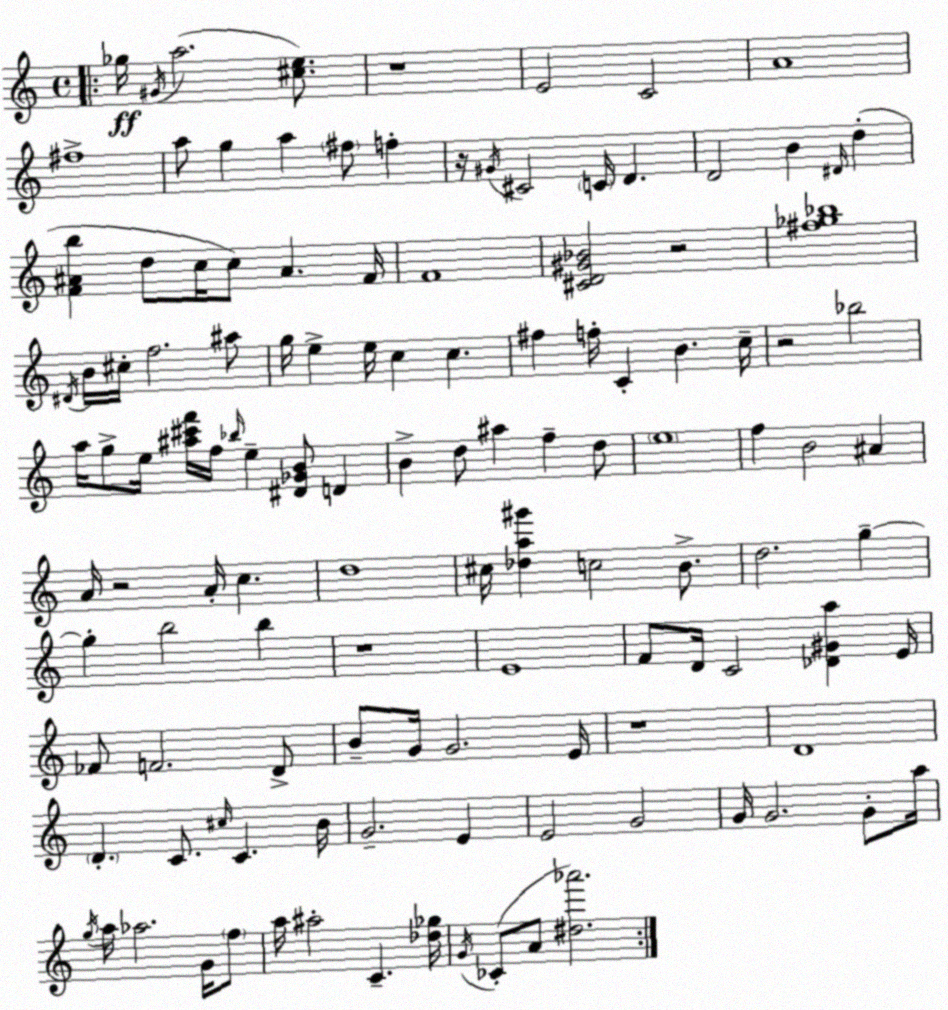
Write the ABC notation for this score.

X:1
T:
M:C
L:1/8
K:C
|: !ff!_g/2 {/^G/2} (a6 [^ce]3/2) | z8 | E4 C4 | A8 |
!accent!^f8 | a g2 a2 ^f .=f2 | z/2 {/^G/2} ^C4 =C/2 D3 | D4 B2 {^D/2} (.=d2 |
[F^Ab]2 d c/2 c) ^A3 F/2 | F8 | [^CD^G_B]4 z4 | [^f_g_b]8 |
{/^D/2} B/2 .^c/2 f6 ^a | g/2 !accent!e2 e/2 c2 c3 | ^f2 .=f/2 .C2 B3 !tenuto!c/2 | z4 _b4 |
a/2 !accent!g e/2 [^a^c'f']/2 f/2 {_b/2} !tenuto!e2 [^D_G=B] =D2 | !accent!B2 d ^a2 !tenuto!f2 d | e8 | f2 B4 ^A2 |
A/2 z4 .A/2 c3 | d8 | ^c/2 [_da^g']2 =c4 !accent!B3/2 | d6 !tenuto!g2- |
.g2 b4 b2 | z8 | E8 | F D/2 C4 [_D^Ga]2 E/2 |
_F =F6 !accent!D | !tenuto!B G/2 G6 E/2 | z8 | D8 |
.D3 C3/2 {^c/2} =C3 B/2 | !tenuto!G6 E2 | E4 G4 | G/2 G6 .G a/2 |
{/g/2} a/2 _a6 G/2 f | a/2 .^a4 !tenuto!C3 [_d_g]/2 | {/G/2} (._C A [^d_a']6) :|